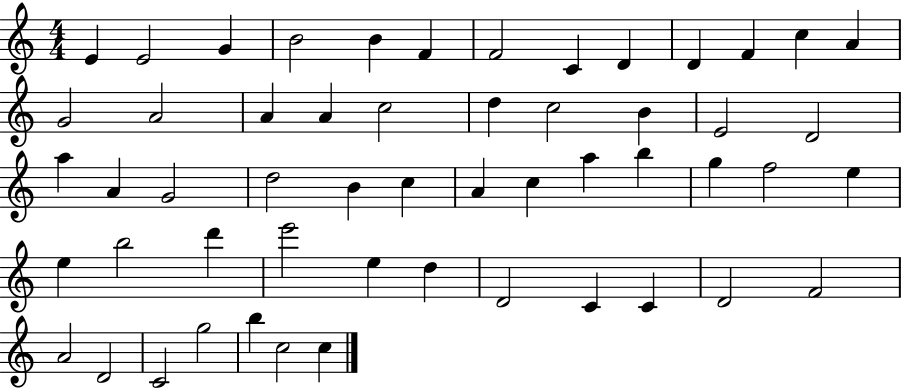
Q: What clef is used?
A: treble